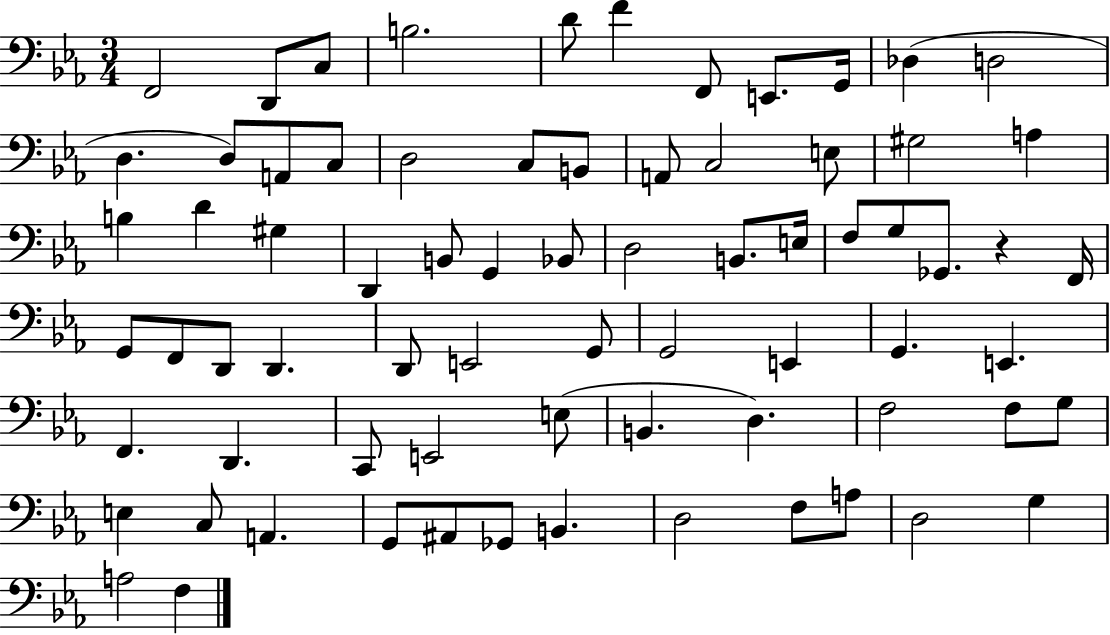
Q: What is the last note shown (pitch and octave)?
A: F3